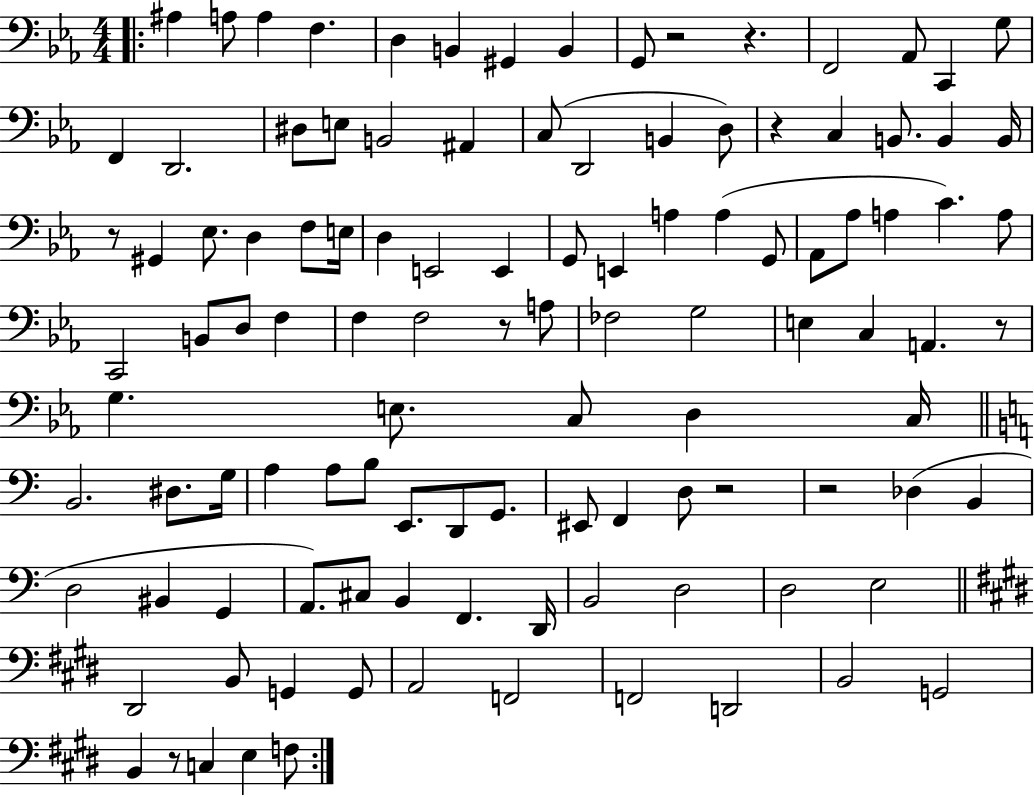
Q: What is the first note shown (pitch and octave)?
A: A#3